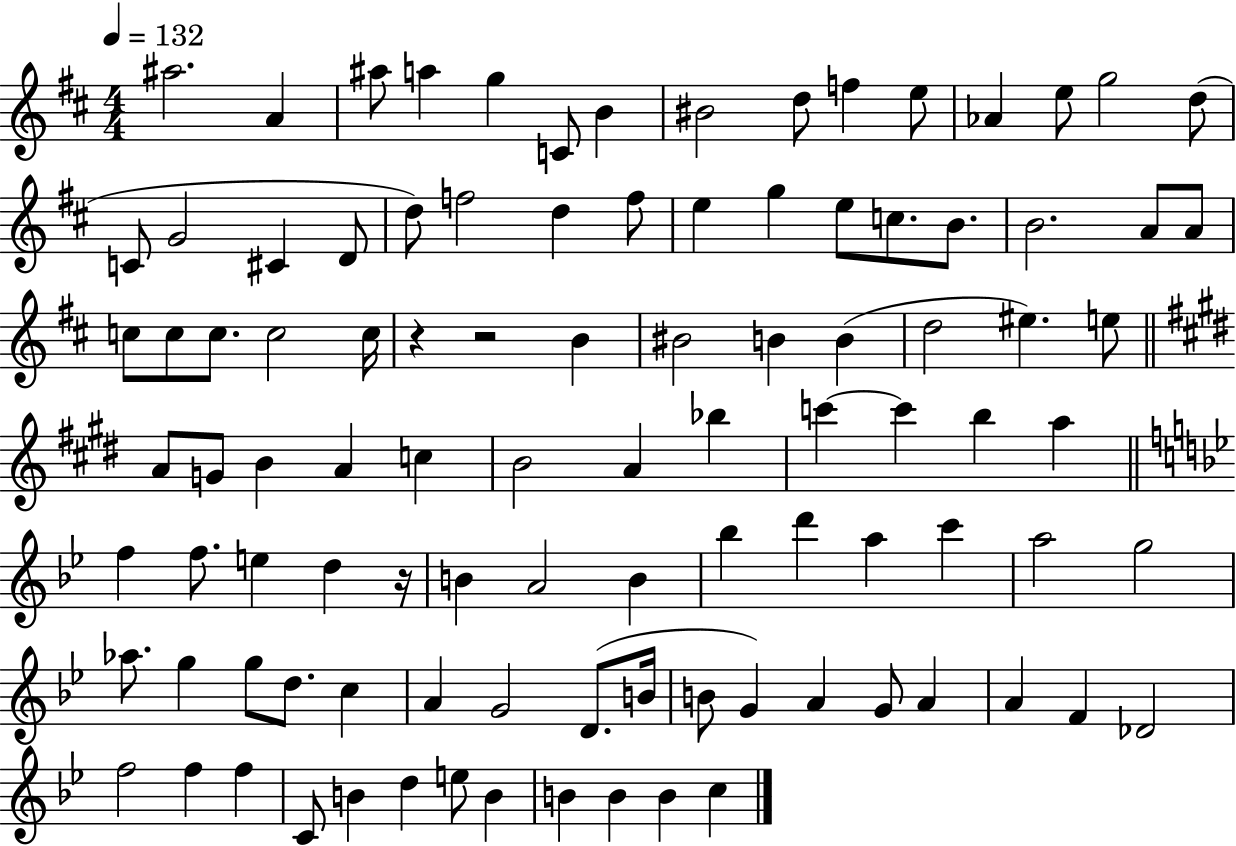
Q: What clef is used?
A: treble